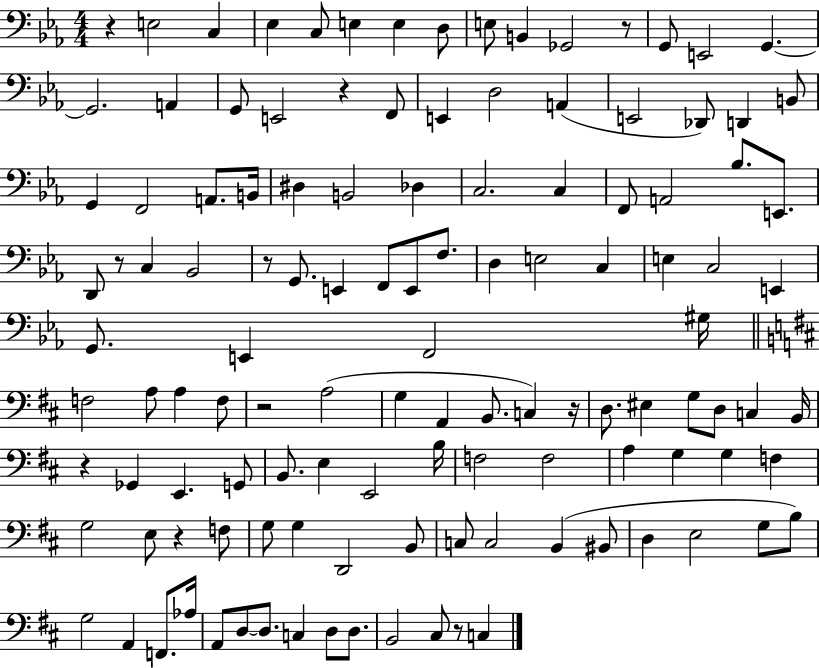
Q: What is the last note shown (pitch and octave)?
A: C3